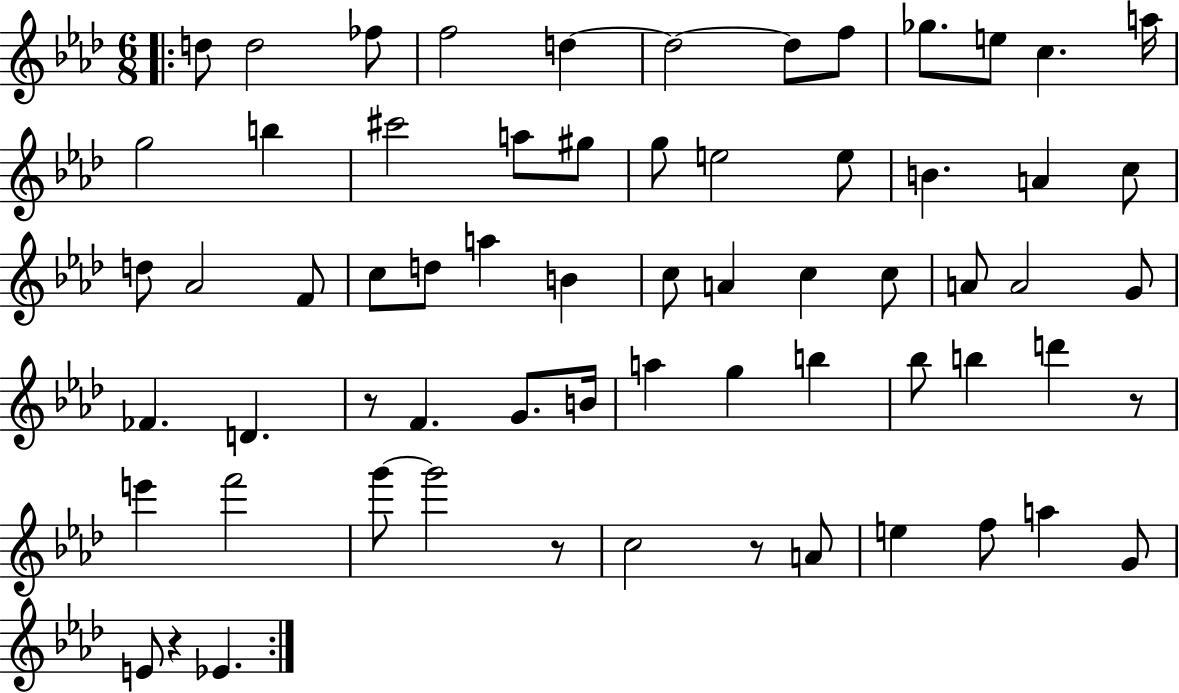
{
  \clef treble
  \numericTimeSignature
  \time 6/8
  \key aes \major
  \repeat volta 2 { \bar ".|:" d''8 d''2 fes''8 | f''2 d''4~ | d''2~ d''8 f''8 | ges''8. e''8 c''4. a''16 | \break g''2 b''4 | cis'''2 a''8 gis''8 | g''8 e''2 e''8 | b'4. a'4 c''8 | \break d''8 aes'2 f'8 | c''8 d''8 a''4 b'4 | c''8 a'4 c''4 c''8 | a'8 a'2 g'8 | \break fes'4. d'4. | r8 f'4. g'8. b'16 | a''4 g''4 b''4 | bes''8 b''4 d'''4 r8 | \break e'''4 f'''2 | g'''8~ g'''2 r8 | c''2 r8 a'8 | e''4 f''8 a''4 g'8 | \break e'8 r4 ees'4. | }
}